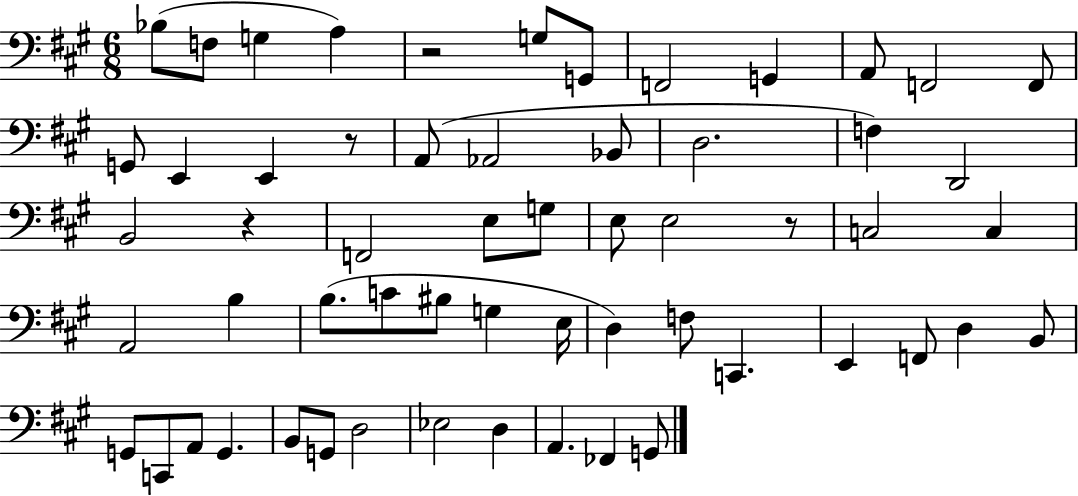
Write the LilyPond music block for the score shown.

{
  \clef bass
  \numericTimeSignature
  \time 6/8
  \key a \major
  bes8( f8 g4 a4) | r2 g8 g,8 | f,2 g,4 | a,8 f,2 f,8 | \break g,8 e,4 e,4 r8 | a,8( aes,2 bes,8 | d2. | f4) d,2 | \break b,2 r4 | f,2 e8 g8 | e8 e2 r8 | c2 c4 | \break a,2 b4 | b8.( c'8 bis8 g4 e16 | d4) f8 c,4. | e,4 f,8 d4 b,8 | \break g,8 c,8 a,8 g,4. | b,8 g,8 d2 | ees2 d4 | a,4. fes,4 g,8 | \break \bar "|."
}